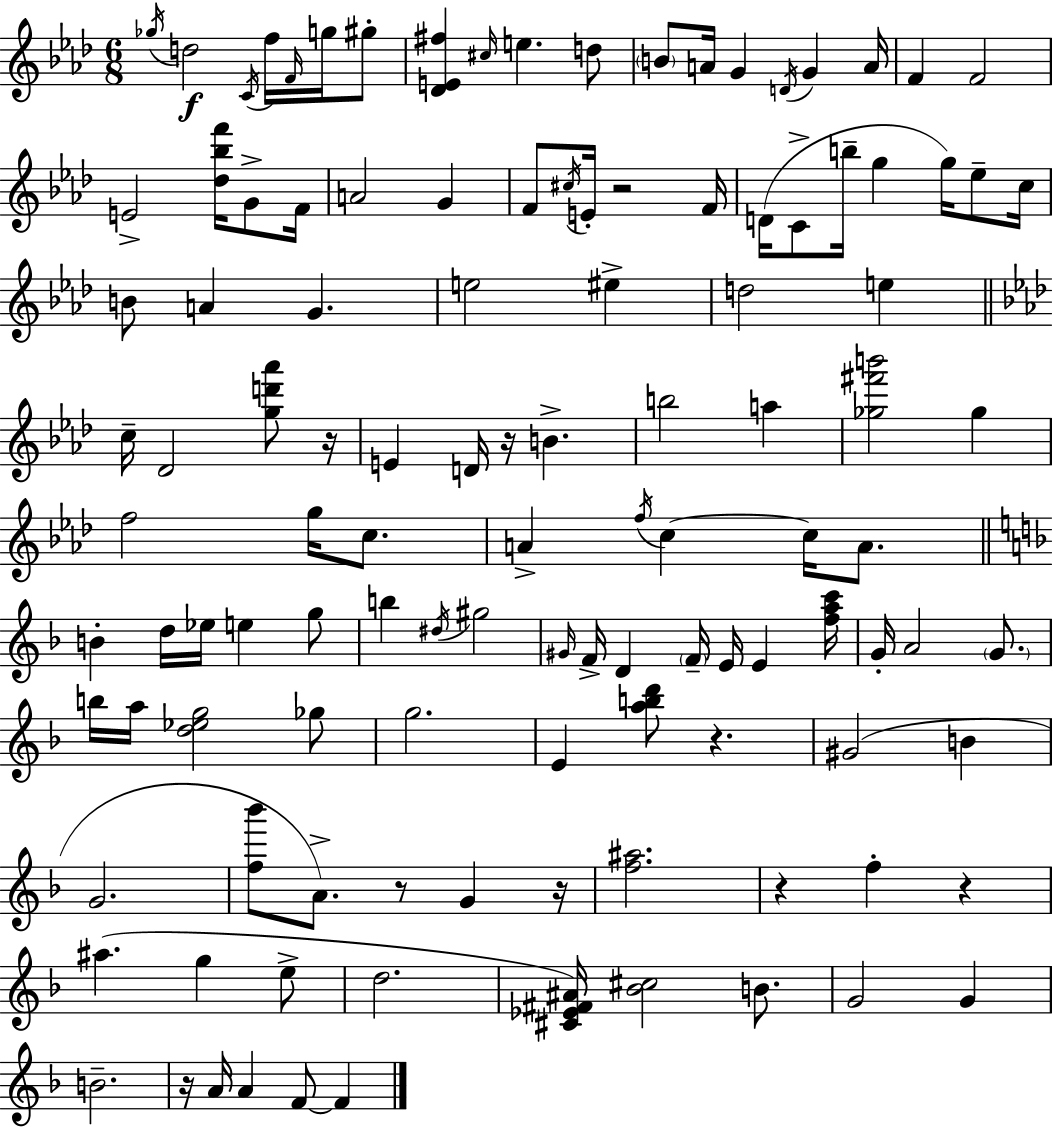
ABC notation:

X:1
T:
M:6/8
L:1/8
K:Fm
{/_g/2} !f!=d4 {/C/2} f/2 {F/2} =g/2 .^g | [D=E^f]2 {^c/2} =e3 =d | =B =A/2 G2 {/=D/2} G2 =A/2 | F2 F4 |
!accent!=E4 [dbf']/2 !accent!G F/2 | =A4 G2 | F {/^c/2} .=E/2 z4 F/2 | (=D/2 !accent!C !tenuto!=b/2 g2 g/2) !tenuto!e c/2 |
=B =A2 G3 | =e4 !accent!^e2 | =d4 =e2 ||
K:Ab
!tenuto!c/2 D4 [g=d'a'] z/2 | =E2 =D/2 z/2 !accent!=B3 | =b4 =a2 | [_g^f'=b']4 _g2 |
f4 g/2 c3/2 | !accent!=A2 {/f/2} c2- c/2 =A3/2 ||
K:F
.=B2 d/2 _e/2 =e2 g | =b2 {/^d/2} ^g4 | {^G/2} !accent!F/2 D2 !tenuto!F/2 E/2 E2 [fac']/2 | .G/2 A4 G3/2 |
=b/2 a/2 [d_eg]4 _g | g6 | E2 [a=bd'] z3 | (^G4 =B2 |
G6 | [fb'] !accent!A3/2) z G2 z/2 | [f^a]6 | z2 .f2 z2 |
(^a3 g2 !accent!e | d6 | [^C_E^F^A]/2) [B^c]4 =B3/2 | G4 G2 |
!tenuto!=B6 | z/2 A/2 A2 F- F2 |]